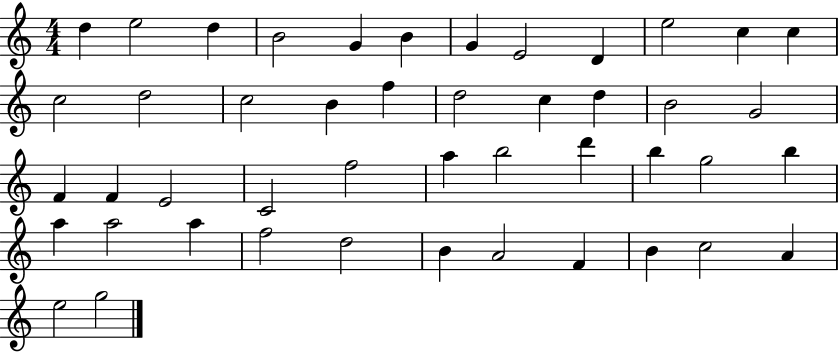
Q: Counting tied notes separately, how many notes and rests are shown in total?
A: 46